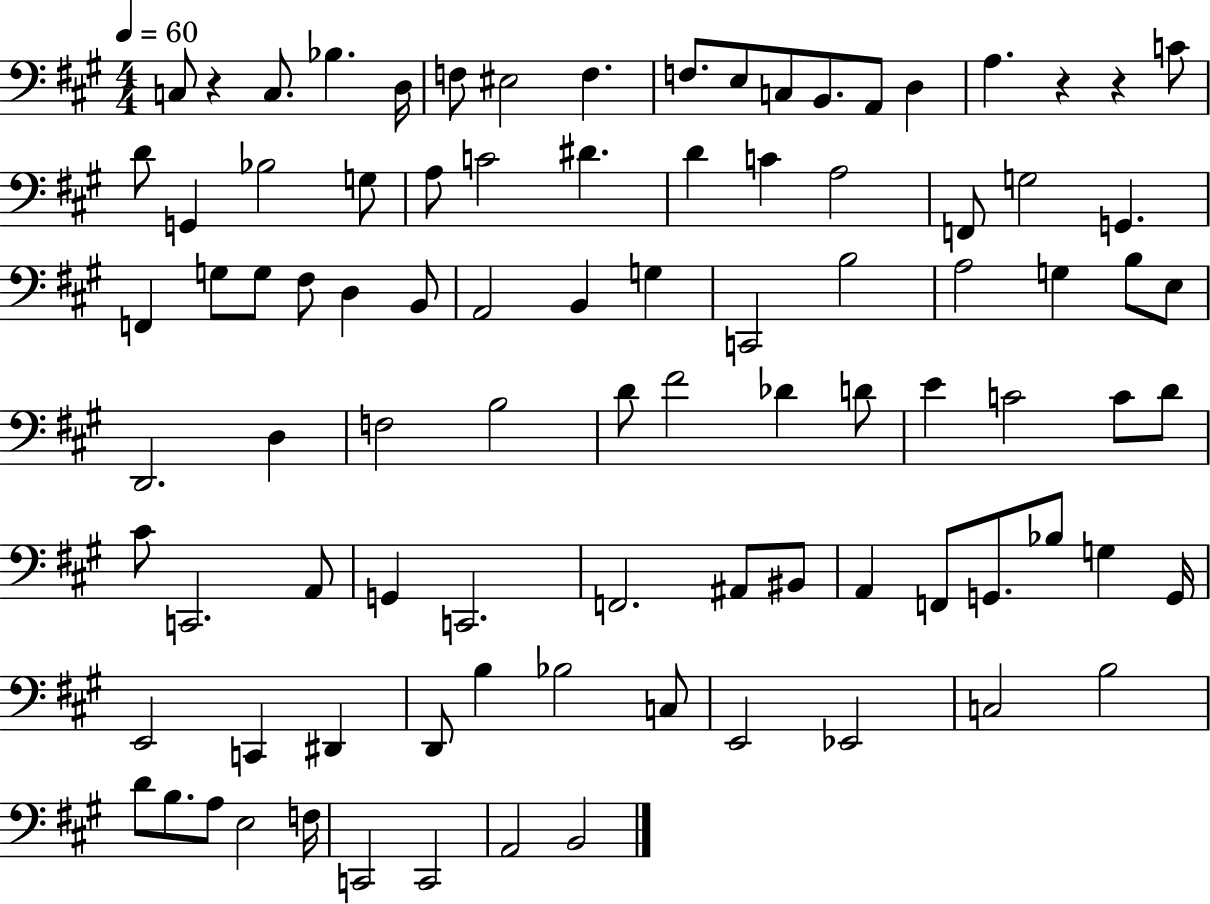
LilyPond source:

{
  \clef bass
  \numericTimeSignature
  \time 4/4
  \key a \major
  \tempo 4 = 60
  c8 r4 c8. bes4. d16 | f8 eis2 f4. | f8. e8 c8 b,8. a,8 d4 | a4. r4 r4 c'8 | \break d'8 g,4 bes2 g8 | a8 c'2 dis'4. | d'4 c'4 a2 | f,8 g2 g,4. | \break f,4 g8 g8 fis8 d4 b,8 | a,2 b,4 g4 | c,2 b2 | a2 g4 b8 e8 | \break d,2. d4 | f2 b2 | d'8 fis'2 des'4 d'8 | e'4 c'2 c'8 d'8 | \break cis'8 c,2. a,8 | g,4 c,2. | f,2. ais,8 bis,8 | a,4 f,8 g,8. bes8 g4 g,16 | \break e,2 c,4 dis,4 | d,8 b4 bes2 c8 | e,2 ees,2 | c2 b2 | \break d'8 b8. a8 e2 f16 | c,2 c,2 | a,2 b,2 | \bar "|."
}